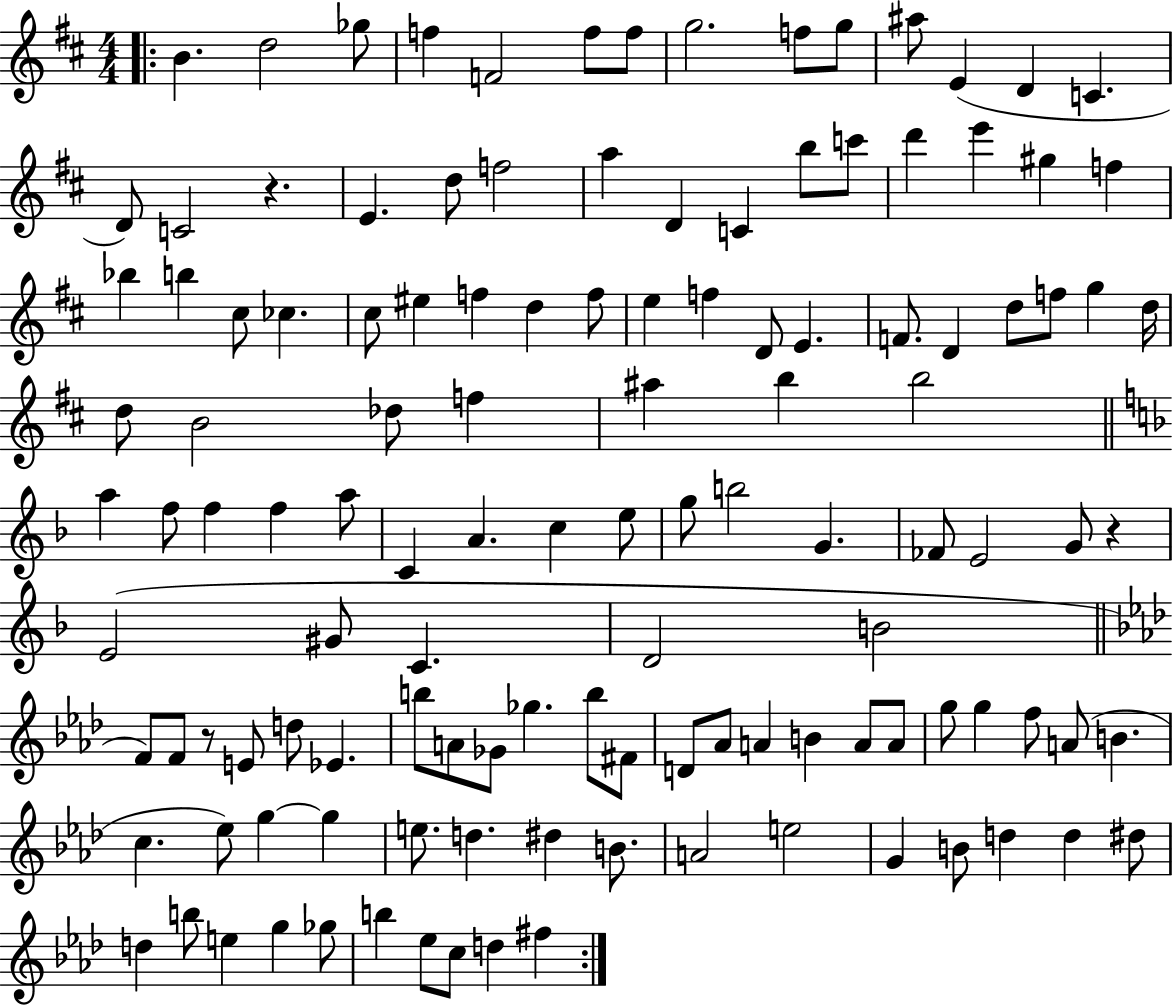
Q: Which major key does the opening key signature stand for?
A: D major